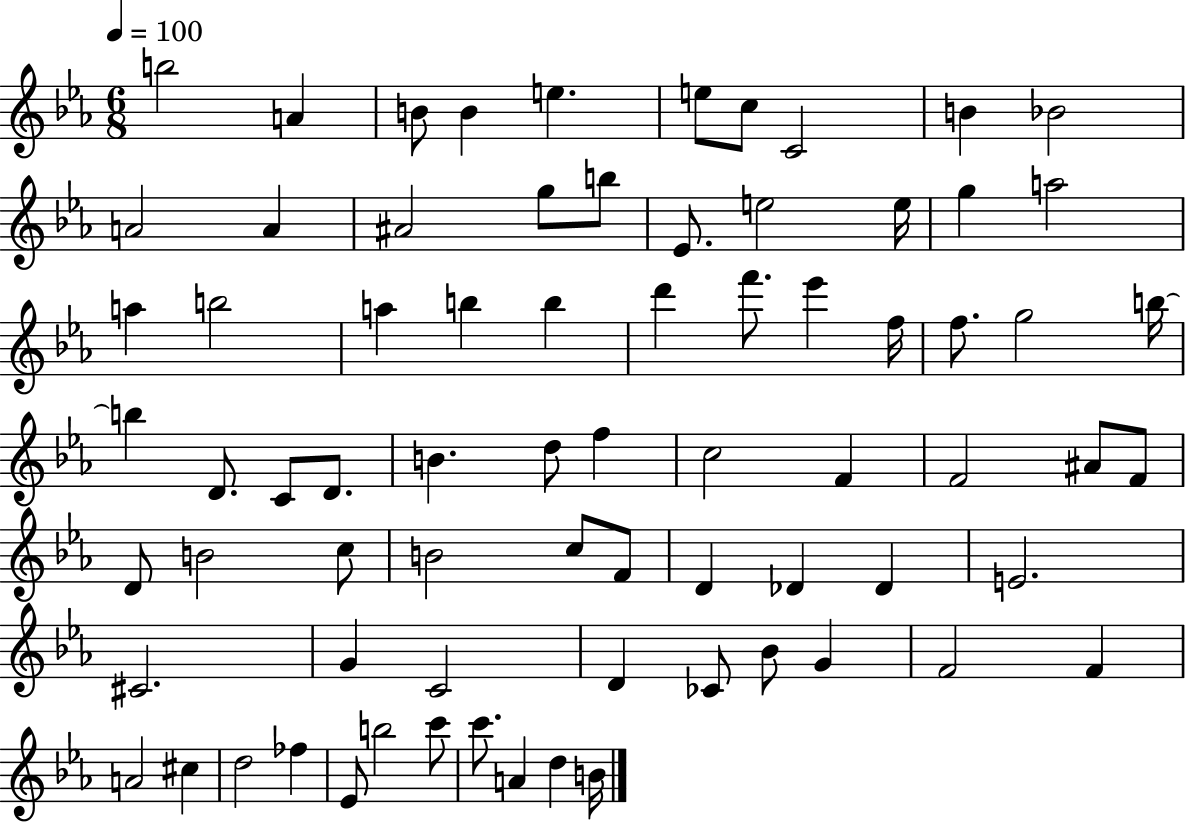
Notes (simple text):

B5/h A4/q B4/e B4/q E5/q. E5/e C5/e C4/h B4/q Bb4/h A4/h A4/q A#4/h G5/e B5/e Eb4/e. E5/h E5/s G5/q A5/h A5/q B5/h A5/q B5/q B5/q D6/q F6/e. Eb6/q F5/s F5/e. G5/h B5/s B5/q D4/e. C4/e D4/e. B4/q. D5/e F5/q C5/h F4/q F4/h A#4/e F4/e D4/e B4/h C5/e B4/h C5/e F4/e D4/q Db4/q Db4/q E4/h. C#4/h. G4/q C4/h D4/q Cb4/e Bb4/e G4/q F4/h F4/q A4/h C#5/q D5/h Fb5/q Eb4/e B5/h C6/e C6/e. A4/q D5/q B4/s